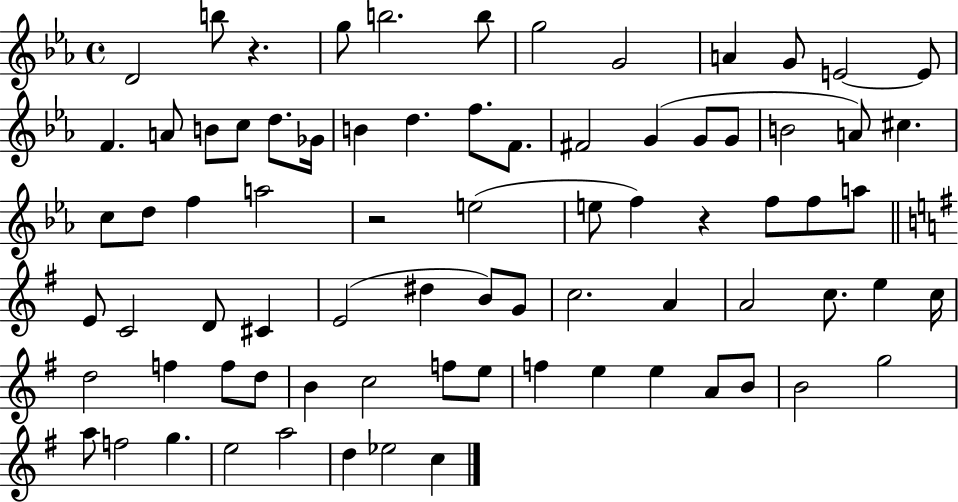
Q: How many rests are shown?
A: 3